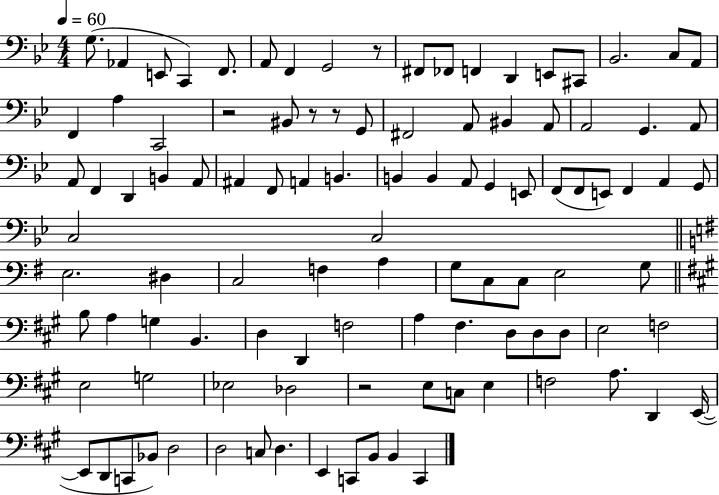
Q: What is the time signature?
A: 4/4